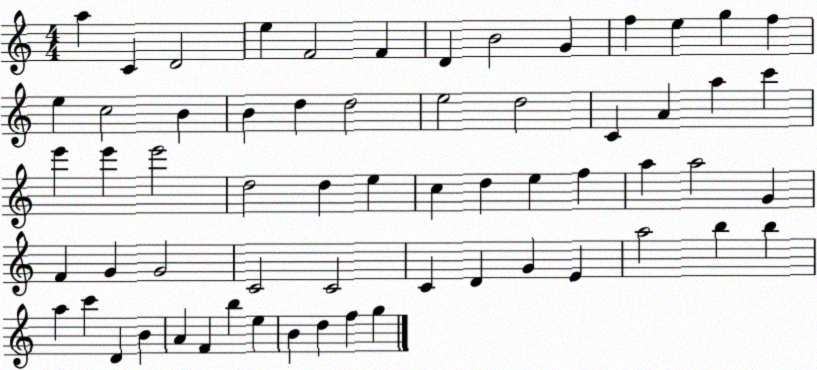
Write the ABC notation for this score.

X:1
T:
M:4/4
L:1/8
K:C
a2 C2 D4 | e2 F4 F2 | D2 B4 G2 | f2 e2 g2 f2 |
e2 c4 B2 | B2 d2 d4 | e4 d4 | C2 A2 a2 c'2 |
e'2 e'2 e'4 | d4 d2 e2 | c2 d2 e2 f2 | a2 a4 G2 |
F2 G2 G4 | C4 C4 | C2 D2 G2 E2 | a4 b2 b2 |
a2 c'2 D2 B2 | A2 F2 b2 e2 | B2 d2 f2 g2 |]